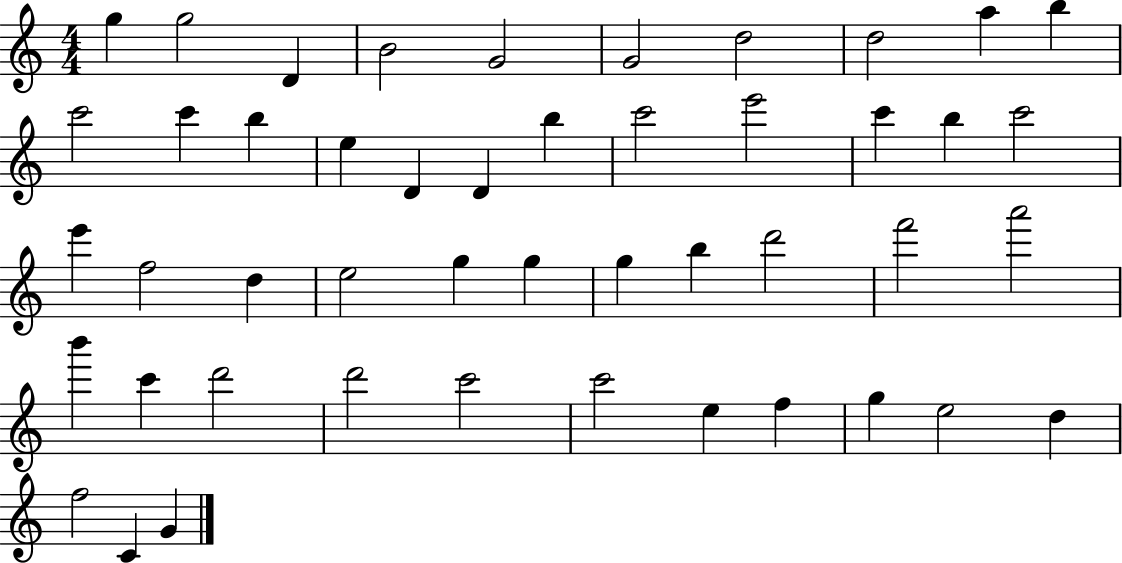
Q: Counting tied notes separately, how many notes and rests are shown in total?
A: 47